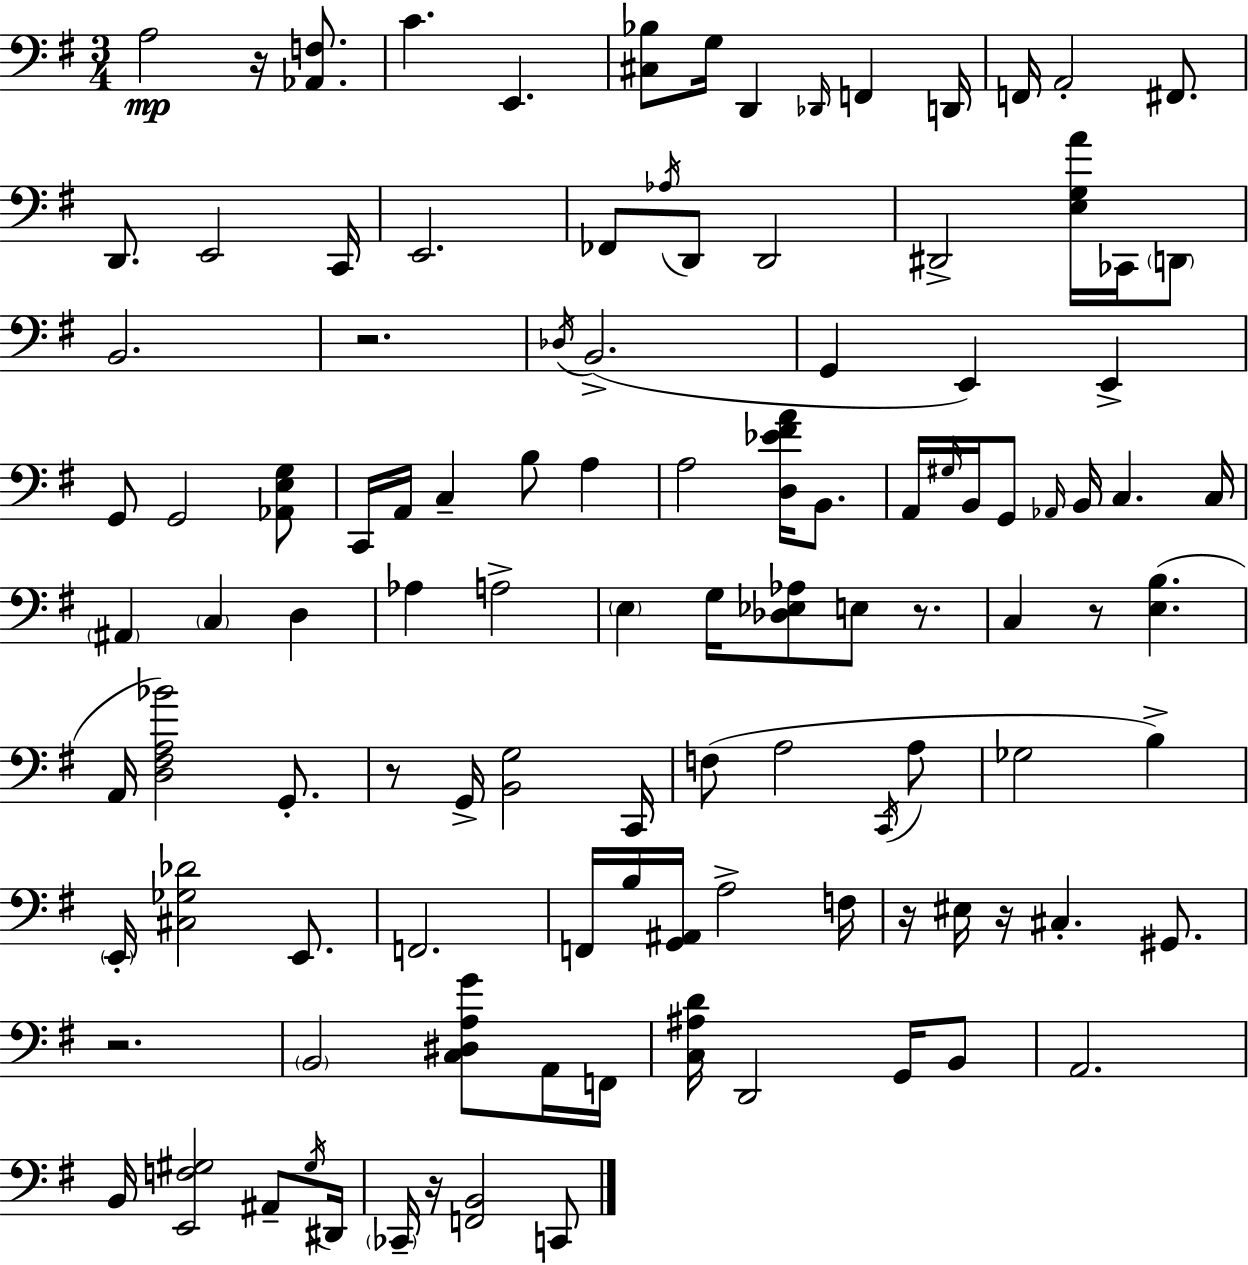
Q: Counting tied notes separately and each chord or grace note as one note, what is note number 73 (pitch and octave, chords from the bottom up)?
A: B3